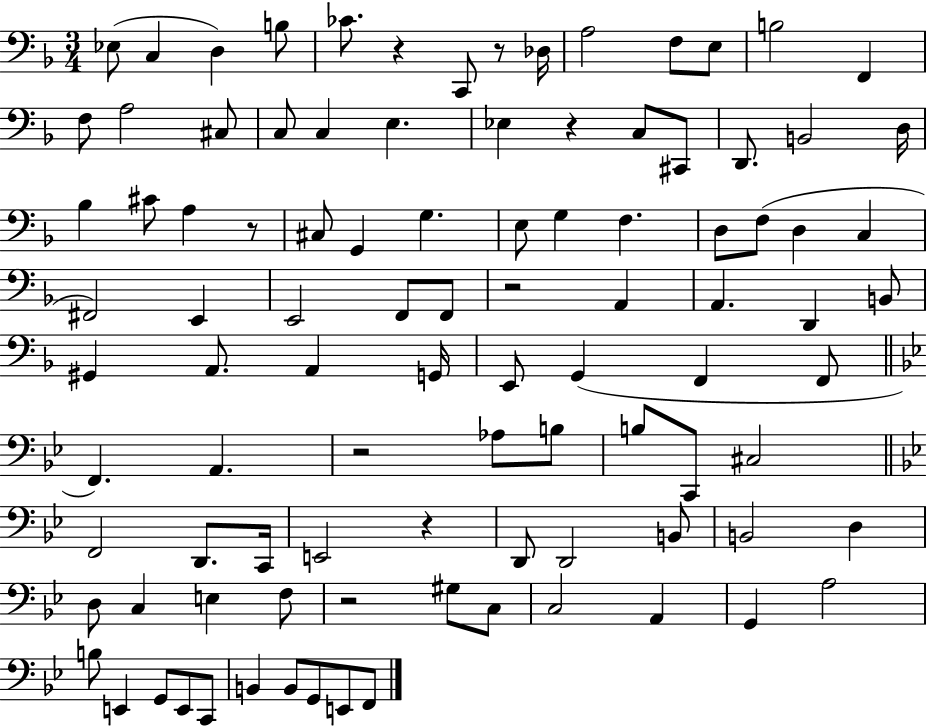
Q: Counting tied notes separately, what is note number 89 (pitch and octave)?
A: E2